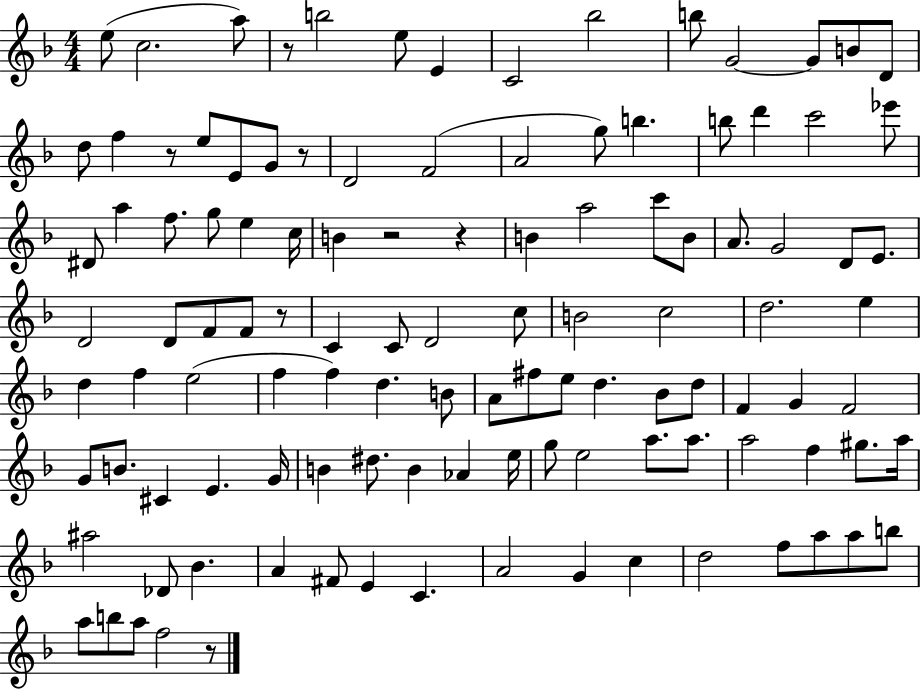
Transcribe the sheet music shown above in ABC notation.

X:1
T:
M:4/4
L:1/8
K:F
(e c6 a) | z =b4 e E2 | C4 b4 | =b G4- G =B D |
d f2 z e E G z | D4 (F4 | A4 g) =b3 | =b d'2 c'4 _e' |
^D a2 f3/2 g e2 c/2 | =B2 z4 z2 | =B2 a4 c' =B | A3/2 G4 D E3/2 |
D4 D F F z | C2 C D4 c | =B4 c4 | d6 e2 |
d2 f2 (e4 | f2 f2) d3 =B | A ^f e d3 B d | F2 G2 F4 |
G =B3/2 ^C2 E3 G/2 | =B2 ^d3/2 =B2 _A2 e/2 | g e4 a3/2 a3/2 | a4 f2 ^g3/2 a/2 |
^a4 _D B3 | A2 ^F E2 C3 | A4 G2 c2 | d4 f a a =b |
a =b a f4 z |]